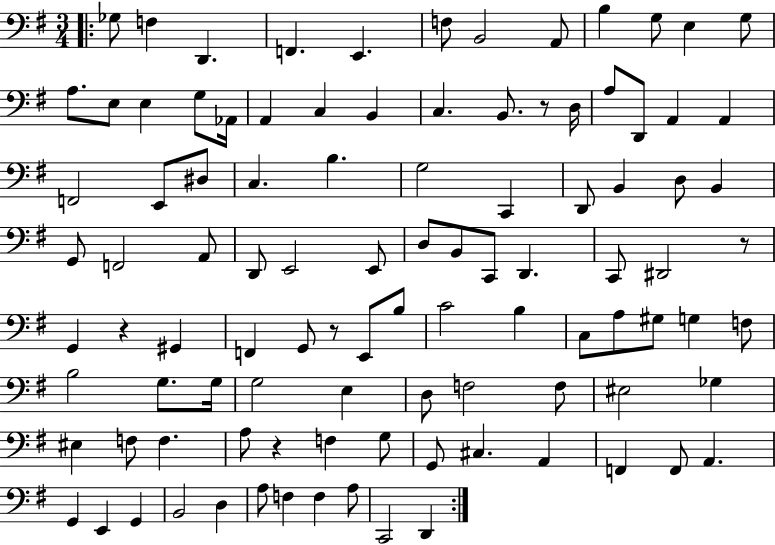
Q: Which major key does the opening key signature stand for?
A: G major